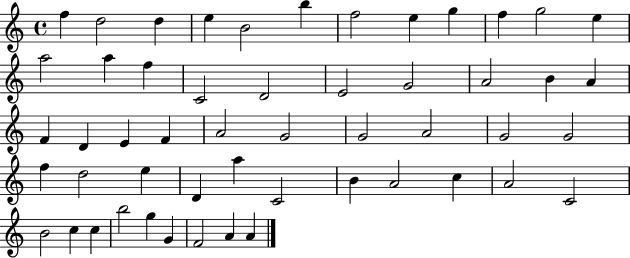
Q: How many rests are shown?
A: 0